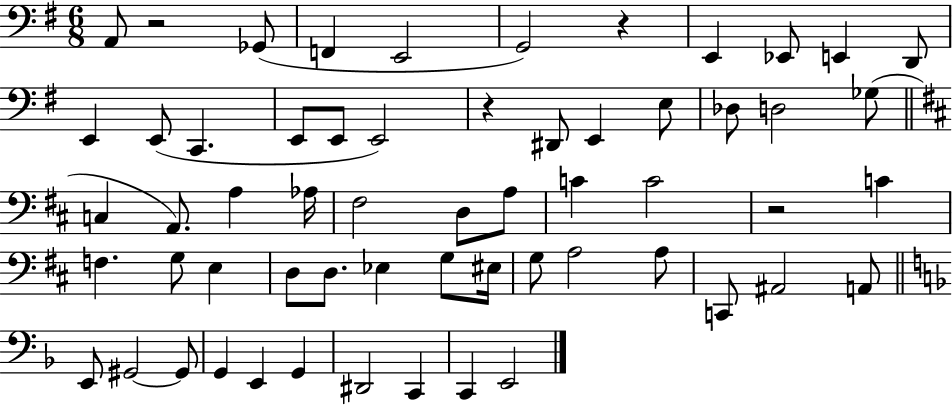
{
  \clef bass
  \numericTimeSignature
  \time 6/8
  \key g \major
  a,8 r2 ges,8( | f,4 e,2 | g,2) r4 | e,4 ees,8 e,4 d,8 | \break e,4 e,8( c,4. | e,8 e,8 e,2) | r4 dis,8 e,4 e8 | des8 d2 ges8( | \break \bar "||" \break \key d \major c4 a,8.) a4 aes16 | fis2 d8 a8 | c'4 c'2 | r2 c'4 | \break f4. g8 e4 | d8 d8. ees4 g8 eis16 | g8 a2 a8 | c,8 ais,2 a,8 | \break \bar "||" \break \key f \major e,8 gis,2~ gis,8 | g,4 e,4 g,4 | dis,2 c,4 | c,4 e,2 | \break \bar "|."
}